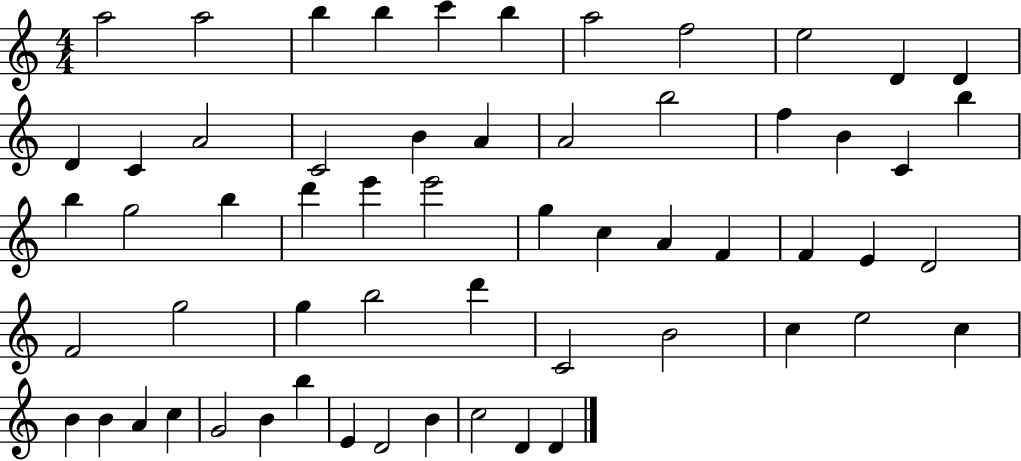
{
  \clef treble
  \numericTimeSignature
  \time 4/4
  \key c \major
  a''2 a''2 | b''4 b''4 c'''4 b''4 | a''2 f''2 | e''2 d'4 d'4 | \break d'4 c'4 a'2 | c'2 b'4 a'4 | a'2 b''2 | f''4 b'4 c'4 b''4 | \break b''4 g''2 b''4 | d'''4 e'''4 e'''2 | g''4 c''4 a'4 f'4 | f'4 e'4 d'2 | \break f'2 g''2 | g''4 b''2 d'''4 | c'2 b'2 | c''4 e''2 c''4 | \break b'4 b'4 a'4 c''4 | g'2 b'4 b''4 | e'4 d'2 b'4 | c''2 d'4 d'4 | \break \bar "|."
}